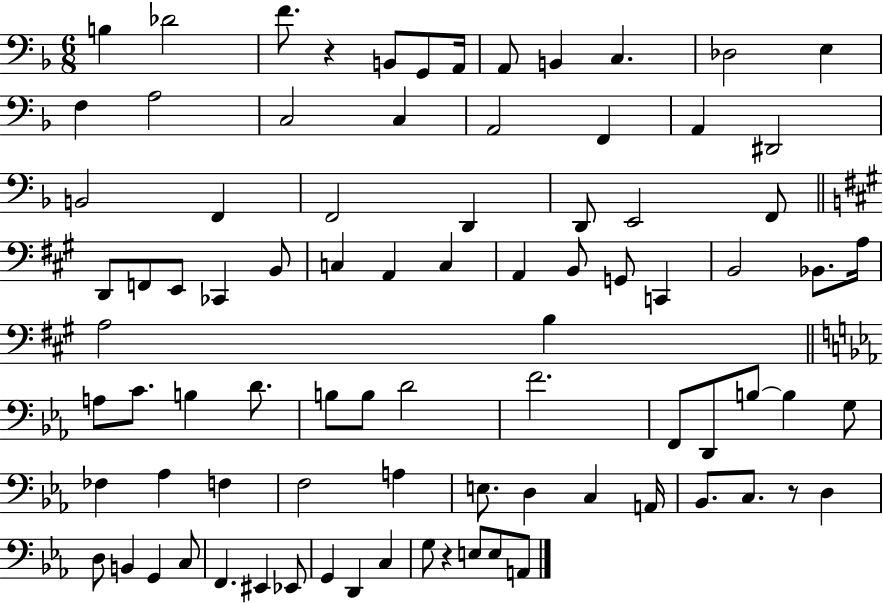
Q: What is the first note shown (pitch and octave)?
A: B3